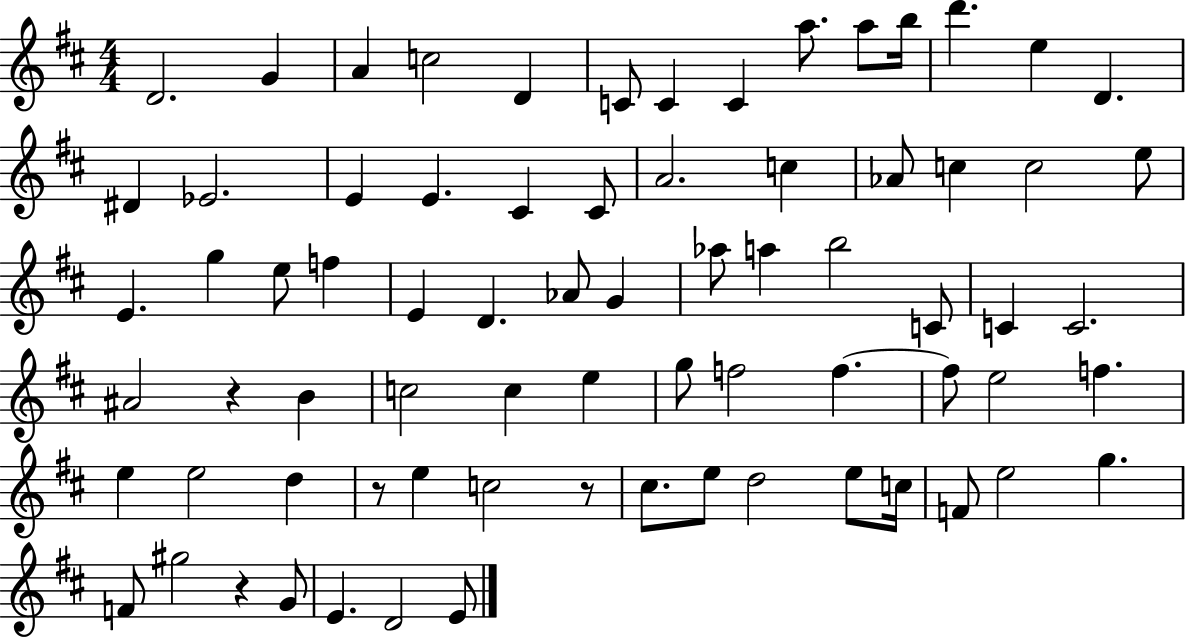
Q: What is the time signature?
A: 4/4